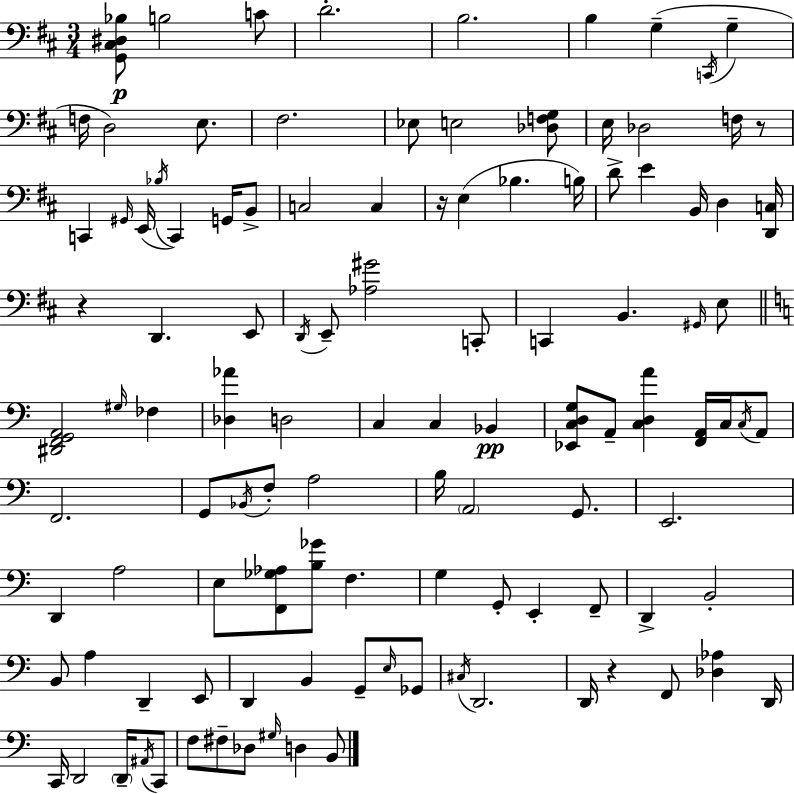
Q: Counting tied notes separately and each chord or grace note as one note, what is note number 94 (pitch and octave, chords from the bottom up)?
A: D2